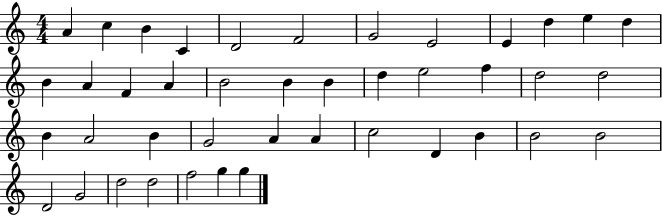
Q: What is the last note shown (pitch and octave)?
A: G5